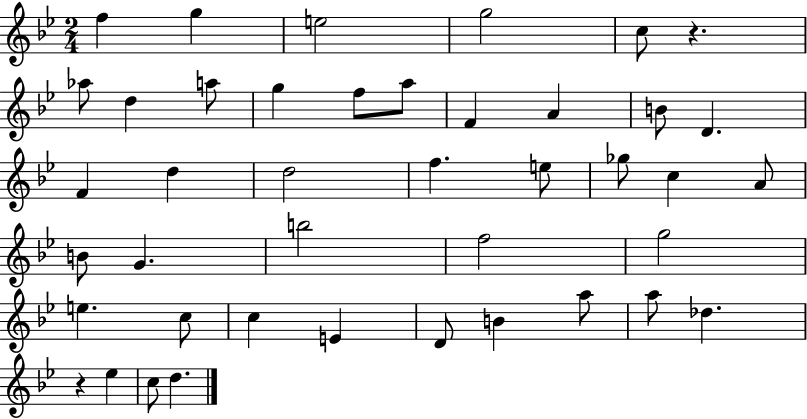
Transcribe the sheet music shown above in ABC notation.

X:1
T:
M:2/4
L:1/8
K:Bb
f2 g2 | =e4 | g4 | c z3 |
_a d2 =a | g2 f a | F2 A2 | =B D3 |
F2 d2 | d4 | f3 =e | _g c2 A |
=B G3 | =b4 | f4 | g4 |
=e3 c | c2 =E2 | D =B2 a | a _d3 |
z2 e2 | c d3 |]